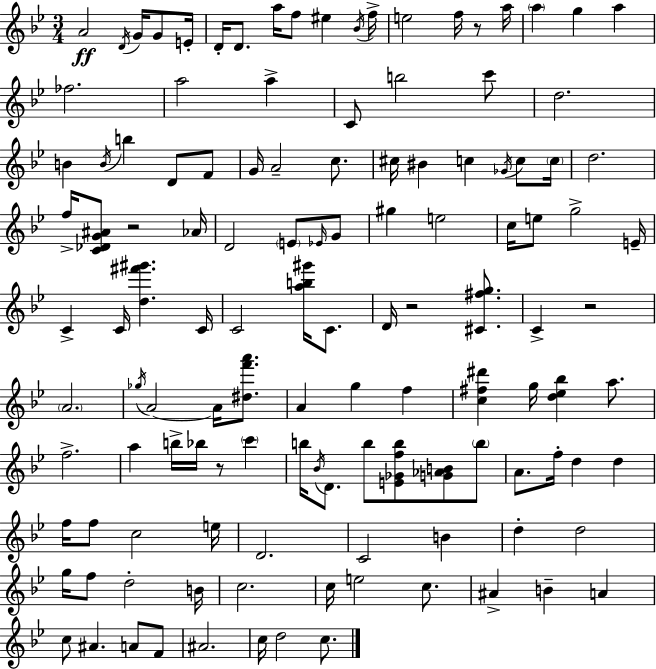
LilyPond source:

{
  \clef treble
  \numericTimeSignature
  \time 3/4
  \key g \minor
  a'2\ff \acciaccatura { d'16 } g'16 g'8 e'16-. | d'16-. d'8. a''16 f''8 eis''4 \acciaccatura { bes'16 } f''16-> | e''2 f''16 r8 a''16 | \parenthesize a''4 g''4 a''4 | \break fes''2. | a''2 a''4-> | c'8 b''2 c'''8 | d''2. | \break b'4 \acciaccatura { b'16 } b''4 d'8 f'8 | g'16 a'2-- c''8. | cis''16 bis'4 c''4 \acciaccatura { ges'16 } c''8 \parenthesize c''16 | d''2. | \break f''16-> <c' des' g' ais'>8 r2 aes'16 | d'2 \parenthesize e'8 \grace { ees'16 } g'8 | gis''4 e''2 | c''16 e''8 g''2-> e'16-- | \break c'4-> c'16 <d'' fis''' gis'''>4. c'16 | c'2 <a'' b'' gis'''>16 c'8. | d'16 r2 <cis' fis'' g''>8. | c'4-> r2 | \break \parenthesize a'2. | \acciaccatura { ges''16 } a'2~ a'16 <dis'' f''' a'''>8. | a'4 g''4 f''4 | <c'' fis'' dis'''>4 g''16 <d'' ees'' bes''>4 a''8. | \break f''2.-> | a''4 b''16-> bes''16 r8 \parenthesize c'''4 | b''16 \acciaccatura { bes'16 } d'8. b''8 <e' ges' f'' b''>8 <g' aes' b'>8 \parenthesize b''8 | a'8. f''16-. d''4 d''4 | \break f''16 f''8 c''2 e''16 | d'2. | c'2 b'4 | d''4-. d''2 | \break g''16 f''8 d''2-. b'16 | c''2. | c''16 e''2 c''8. | ais'4-> b'4-- a'4 | \break c''8 ais'4. a'8 f'8 | ais'2. | c''16 d''2 c''8. | \bar "|."
}